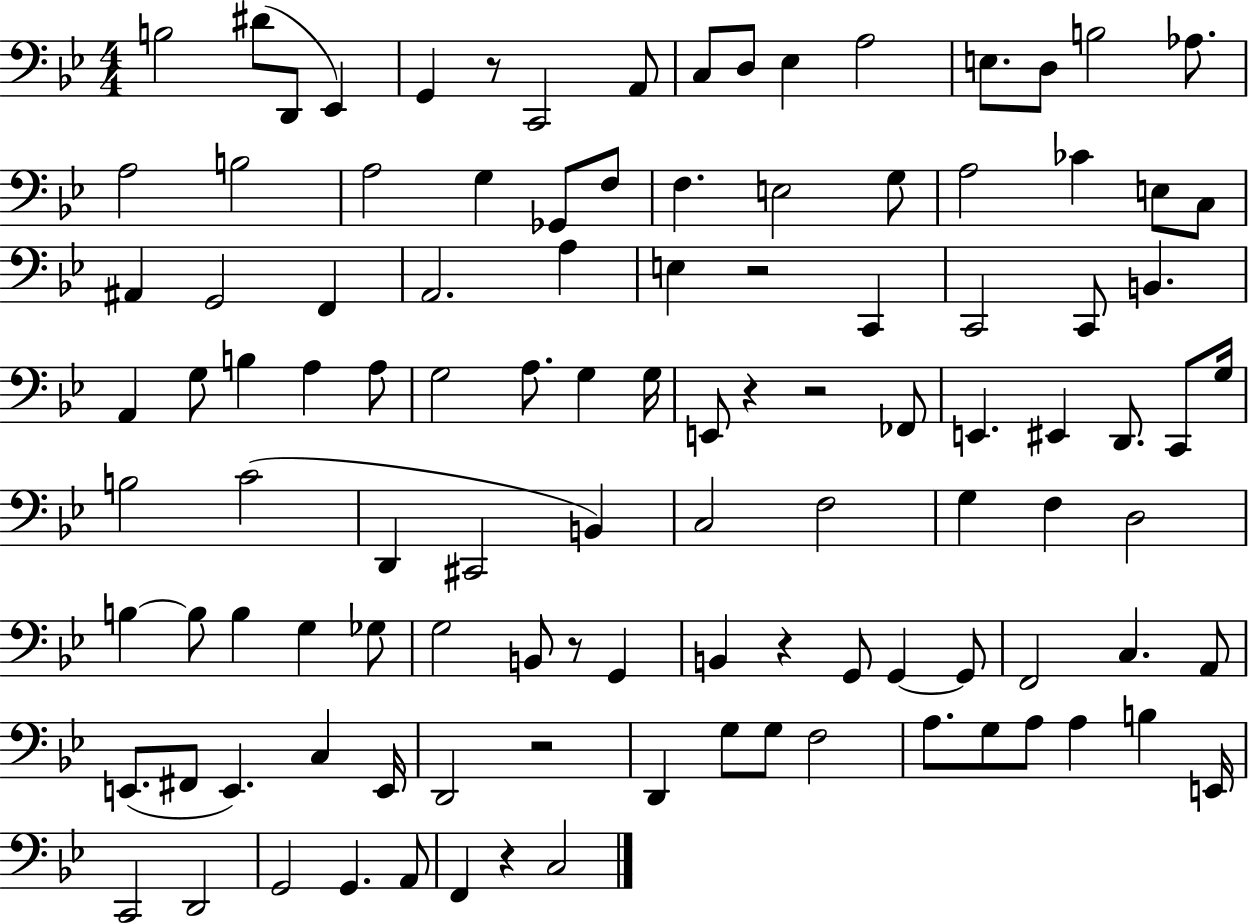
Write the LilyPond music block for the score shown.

{
  \clef bass
  \numericTimeSignature
  \time 4/4
  \key bes \major
  b2 dis'8( d,8 ees,4) | g,4 r8 c,2 a,8 | c8 d8 ees4 a2 | e8. d8 b2 aes8. | \break a2 b2 | a2 g4 ges,8 f8 | f4. e2 g8 | a2 ces'4 e8 c8 | \break ais,4 g,2 f,4 | a,2. a4 | e4 r2 c,4 | c,2 c,8 b,4. | \break a,4 g8 b4 a4 a8 | g2 a8. g4 g16 | e,8 r4 r2 fes,8 | e,4. eis,4 d,8. c,8 g16 | \break b2 c'2( | d,4 cis,2 b,4) | c2 f2 | g4 f4 d2 | \break b4~ b8 b4 g4 ges8 | g2 b,8 r8 g,4 | b,4 r4 g,8 g,4~ g,8 | f,2 c4. a,8 | \break e,8.( fis,8 e,4.) c4 e,16 | d,2 r2 | d,4 g8 g8 f2 | a8. g8 a8 a4 b4 e,16 | \break c,2 d,2 | g,2 g,4. a,8 | f,4 r4 c2 | \bar "|."
}